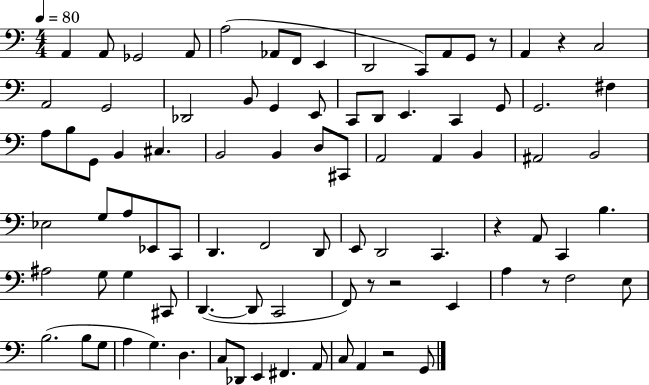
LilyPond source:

{
  \clef bass
  \numericTimeSignature
  \time 4/4
  \key c \major
  \tempo 4 = 80
  a,4 a,8 ges,2 a,8 | a2( aes,8 f,8 e,4 | d,2 c,8) a,8 g,8 r8 | a,4 r4 c2 | \break a,2 g,2 | des,2 b,8 g,4 e,8 | c,8 d,8 e,4. c,4 g,8 | g,2. fis4 | \break a8 b8 g,8 b,4 cis4. | b,2 b,4 d8 cis,8 | a,2 a,4 b,4 | ais,2 b,2 | \break ees2 g8 a8 ees,8 c,8 | d,4. f,2 d,8 | e,8 d,2 c,4. | r4 a,8 c,4 b4. | \break ais2 g8 g4 cis,8 | d,4.~( d,8 c,2 | f,8) r8 r2 e,4 | a4 r8 f2 e8 | \break b2.( b8 g8 | a4 g4.) d4. | c8 des,8 e,4 fis,4. a,8 | c8 a,4 r2 g,8 | \break \bar "|."
}